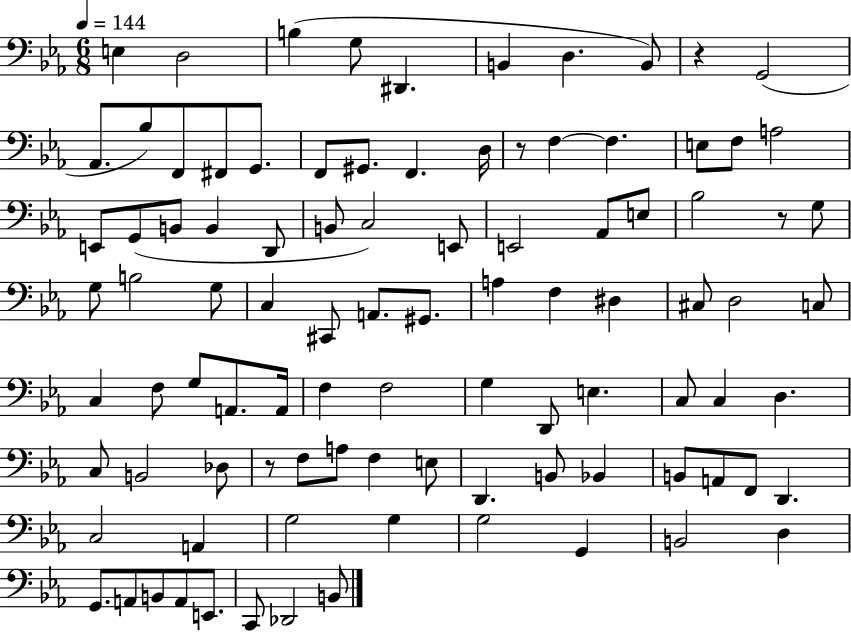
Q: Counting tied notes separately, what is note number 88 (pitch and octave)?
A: A2